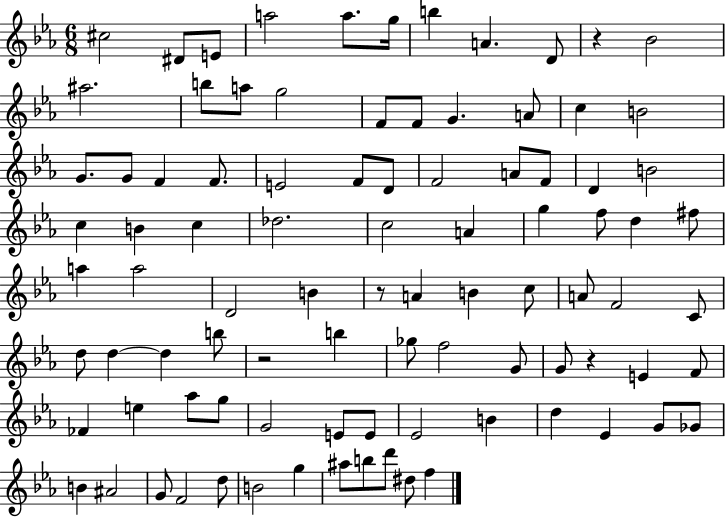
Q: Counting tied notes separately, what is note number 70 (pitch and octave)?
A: E4